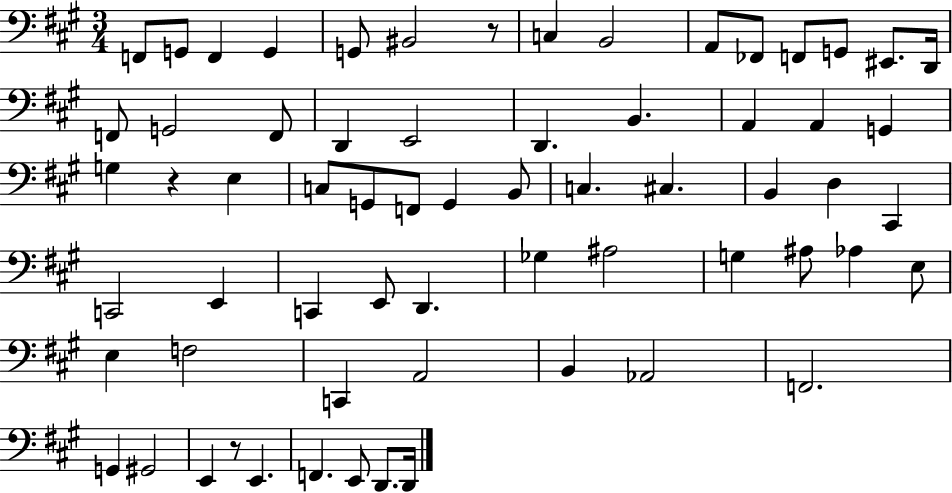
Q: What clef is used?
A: bass